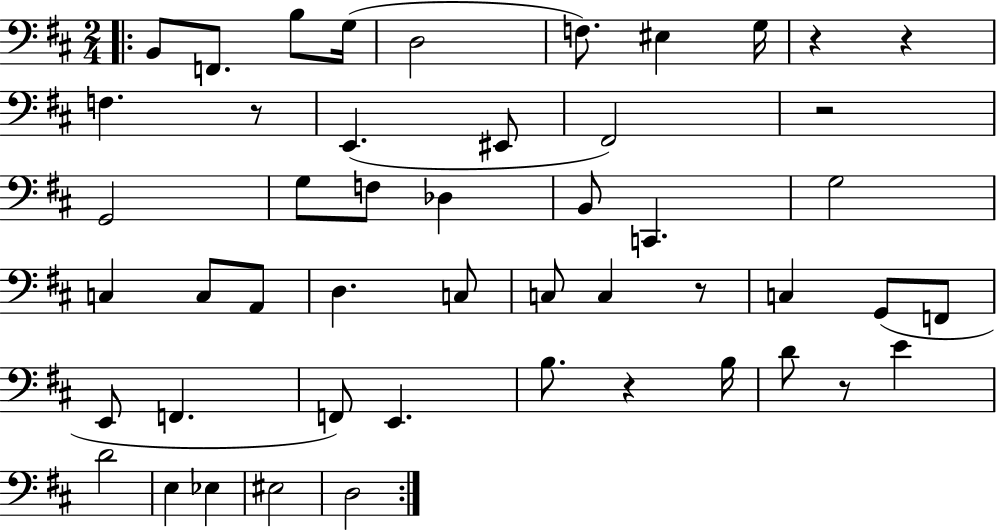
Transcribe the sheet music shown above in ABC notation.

X:1
T:
M:2/4
L:1/8
K:D clef=bass
|: B,, =F,,3/2 B, (G,/2 | D,4 | =F,3/2) ^E,2 G,/2 | z2 z2 |
=F,3 z | (E,,3 ^E,, | F,,4) | z4 |
G,,4 | G, =F, _D,2 | B,, =C,,3 | G,4 |
=C,2 =C, A,, | D,3 =C, | =C, =C,2 z | =C,2 (G,, =F,, |
E,, =F,,3 | =F,,) E,,3 | B,3/2 z2 B,/2 | D z E2 |
D4 | E,2 _E,2 | ^E,4 | D,4 :|